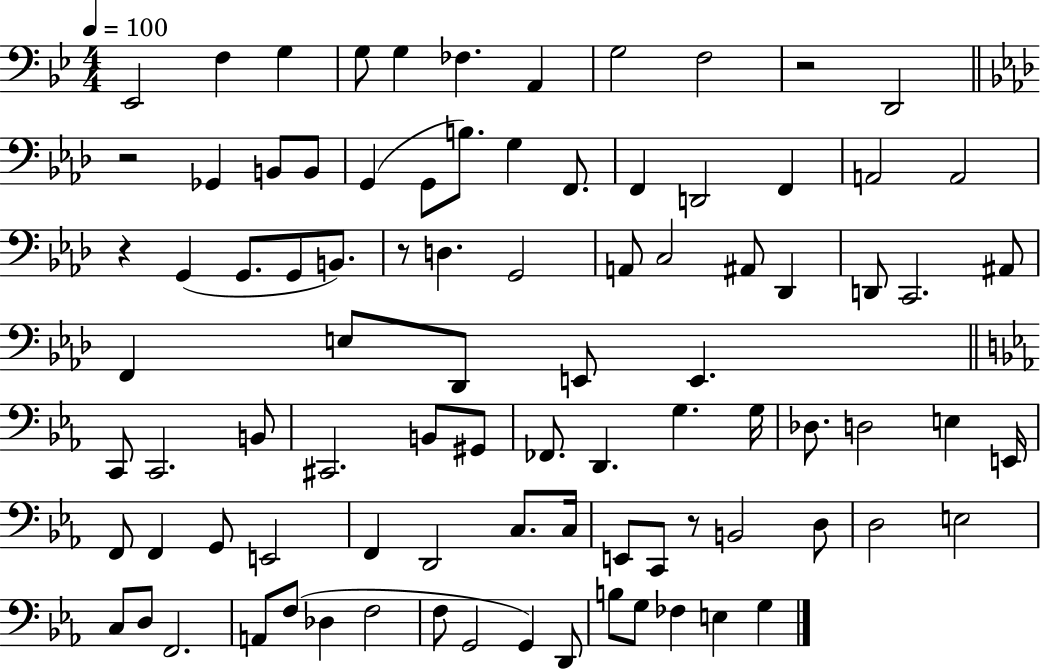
Eb2/h F3/q G3/q G3/e G3/q Fb3/q. A2/q G3/h F3/h R/h D2/h R/h Gb2/q B2/e B2/e G2/q G2/e B3/e. G3/q F2/e. F2/q D2/h F2/q A2/h A2/h R/q G2/q G2/e. G2/e B2/e. R/e D3/q. G2/h A2/e C3/h A#2/e Db2/q D2/e C2/h. A#2/e F2/q E3/e Db2/e E2/e E2/q. C2/e C2/h. B2/e C#2/h. B2/e G#2/e Fb2/e. D2/q. G3/q. G3/s Db3/e. D3/h E3/q E2/s F2/e F2/q G2/e E2/h F2/q D2/h C3/e. C3/s E2/e C2/e R/e B2/h D3/e D3/h E3/h C3/e D3/e F2/h. A2/e F3/e Db3/q F3/h F3/e G2/h G2/q D2/e B3/e G3/e Fb3/q E3/q G3/q